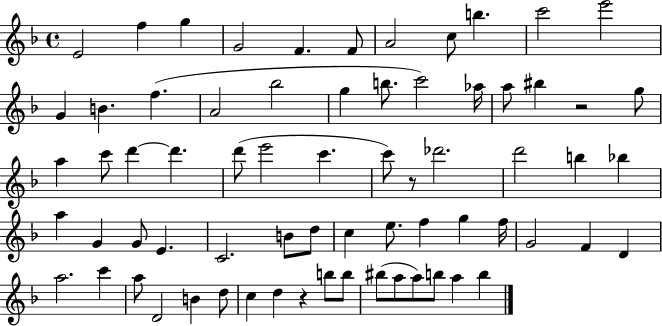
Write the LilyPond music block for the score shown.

{
  \clef treble
  \time 4/4
  \defaultTimeSignature
  \key f \major
  e'2 f''4 g''4 | g'2 f'4. f'8 | a'2 c''8 b''4. | c'''2 e'''2 | \break g'4 b'4. f''4.( | a'2 bes''2 | g''4 b''8. c'''2) aes''16 | a''8 bis''4 r2 g''8 | \break a''4 c'''8 d'''4~ d'''4. | d'''8( e'''2 c'''4. | c'''8) r8 des'''2. | d'''2 b''4 bes''4 | \break a''4 g'4 g'8 e'4. | c'2. b'8 d''8 | c''4 e''8. f''4 g''4 f''16 | g'2 f'4 d'4 | \break a''2. c'''4 | a''8 d'2 b'4 d''8 | c''4 d''4 r4 b''8 b''8 | bis''8( a''8 a''8) b''8 a''4 b''4 | \break \bar "|."
}